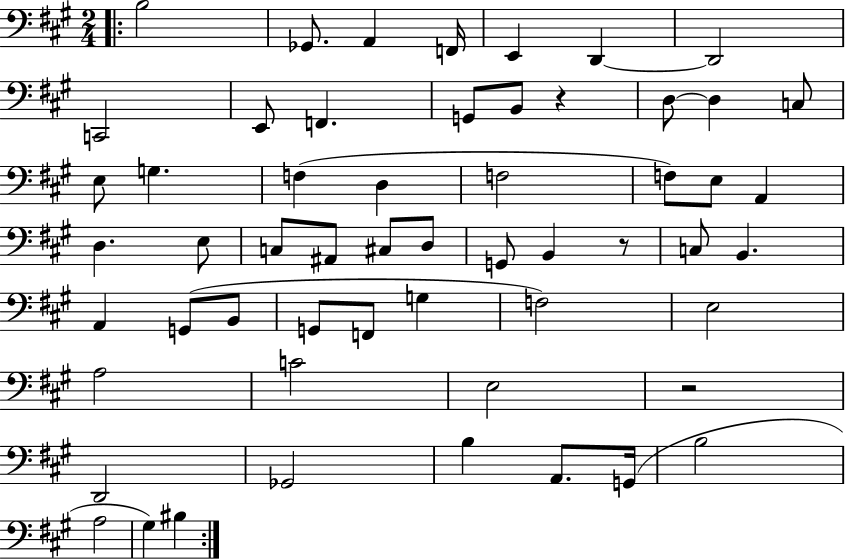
X:1
T:
M:2/4
L:1/8
K:A clef=bass
|: B,4 | _G,,3/2 A,,2 =F,,/2 | E,,2 D,,2- | D,,4 |
=C,,4 | E,, =F,,3 | =G,, B,, z2 | D,- D,2 =C, |
E, =G,3 | (=F,2 D,2 | =F,4 | =F,) E, A,,2 |
D,3 E, | =C, ^A,, ^C, D, | =G,, B,,2 z | =C, B,,3 |
A,,2 (=G,, B,, | =G,, =F,, =G,2 | =F,4) | E,4 |
A,4 | =C4 | E,4 | z4 |
D,,4 | _G,,4 | B,2 A,,3/2 (=G,,/2 | B,4 |
A,4 | G,2) ^B,2 :|